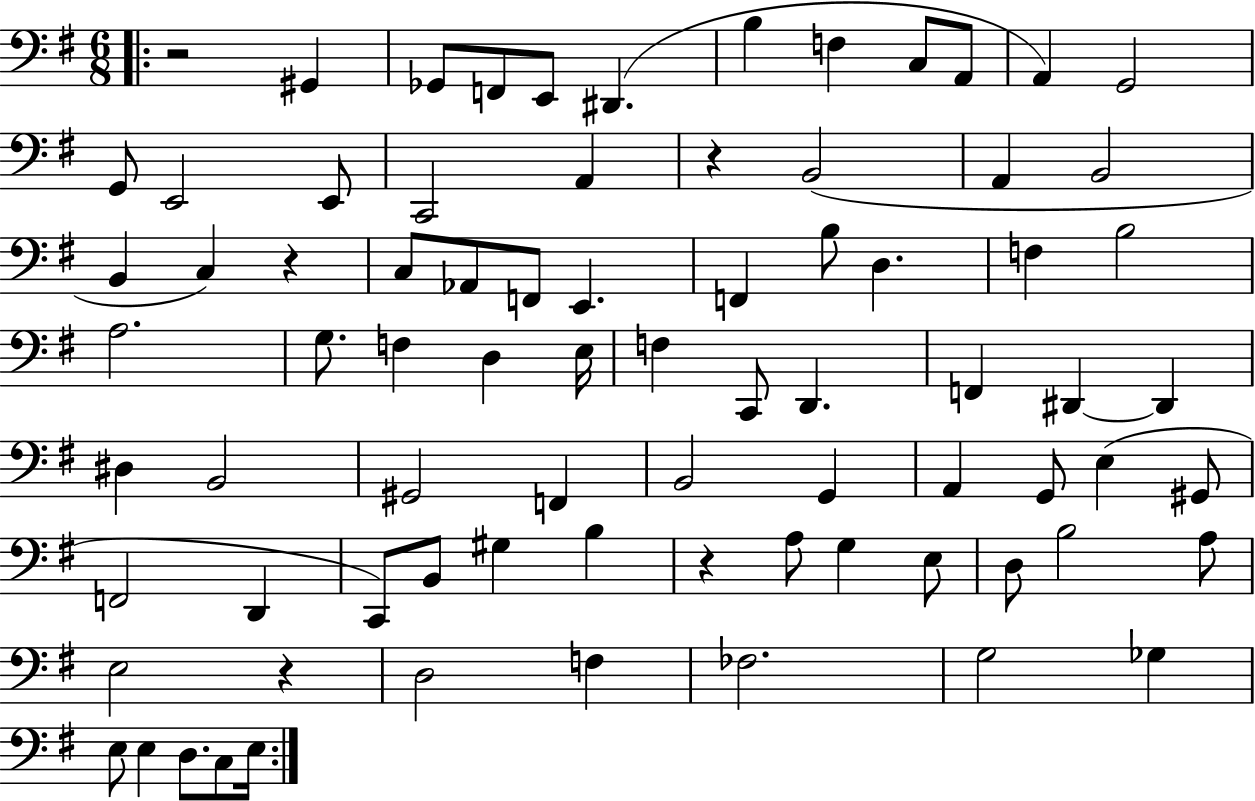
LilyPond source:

{
  \clef bass
  \numericTimeSignature
  \time 6/8
  \key g \major
  \repeat volta 2 { \bar ".|:" r2 gis,4 | ges,8 f,8 e,8 dis,4.( | b4 f4 c8 a,8 | a,4) g,2 | \break g,8 e,2 e,8 | c,2 a,4 | r4 b,2( | a,4 b,2 | \break b,4 c4) r4 | c8 aes,8 f,8 e,4. | f,4 b8 d4. | f4 b2 | \break a2. | g8. f4 d4 e16 | f4 c,8 d,4. | f,4 dis,4~ dis,4 | \break dis4 b,2 | gis,2 f,4 | b,2 g,4 | a,4 g,8 e4( gis,8 | \break f,2 d,4 | c,8) b,8 gis4 b4 | r4 a8 g4 e8 | d8 b2 a8 | \break e2 r4 | d2 f4 | fes2. | g2 ges4 | \break e8 e4 d8. c8 e16 | }
}